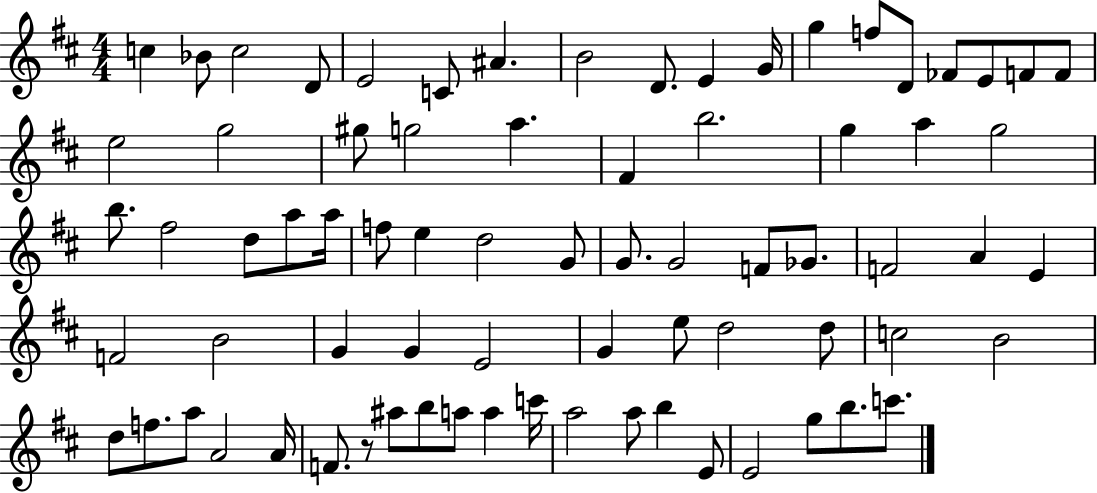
C5/q Bb4/e C5/h D4/e E4/h C4/e A#4/q. B4/h D4/e. E4/q G4/s G5/q F5/e D4/e Fb4/e E4/e F4/e F4/e E5/h G5/h G#5/e G5/h A5/q. F#4/q B5/h. G5/q A5/q G5/h B5/e. F#5/h D5/e A5/e A5/s F5/e E5/q D5/h G4/e G4/e. G4/h F4/e Gb4/e. F4/h A4/q E4/q F4/h B4/h G4/q G4/q E4/h G4/q E5/e D5/h D5/e C5/h B4/h D5/e F5/e. A5/e A4/h A4/s F4/e. R/e A#5/e B5/e A5/e A5/q C6/s A5/h A5/e B5/q E4/e E4/h G5/e B5/e. C6/e.